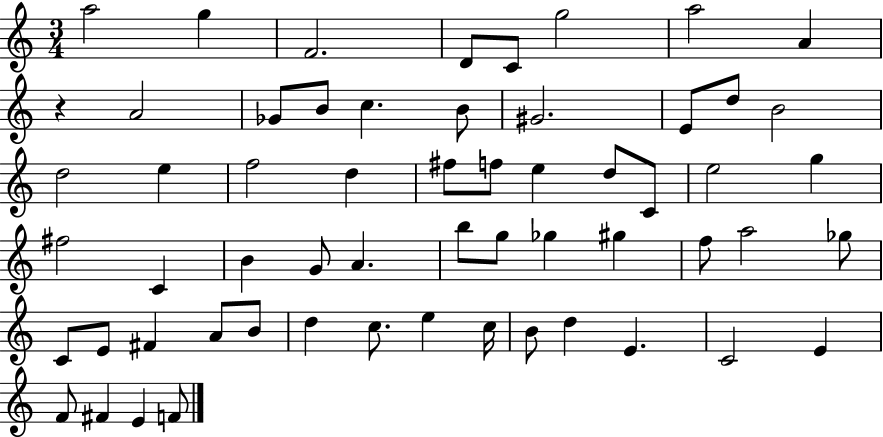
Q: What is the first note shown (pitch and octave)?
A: A5